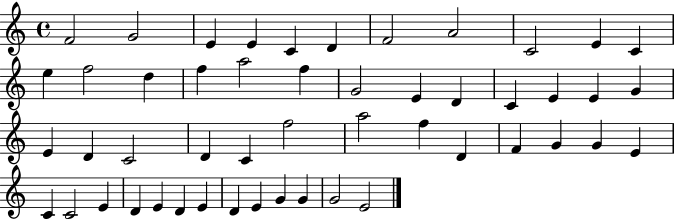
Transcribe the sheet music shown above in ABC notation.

X:1
T:
M:C
L:1/8
K:C
F4 G4 | E2 E2 C2 D2 | F4 A4 | C4 E2 C2 |
e2 f4 d2 | f2 a4 f2 | G4 E2 D2 | C2 E2 E2 G2 |
E2 D2 C4 | D2 C2 f4 | a4 f2 D2 | F2 G2 G2 E2 |
C2 C4 E2 | D2 E2 D2 E2 | D2 E2 G2 G2 | G4 E4 |]